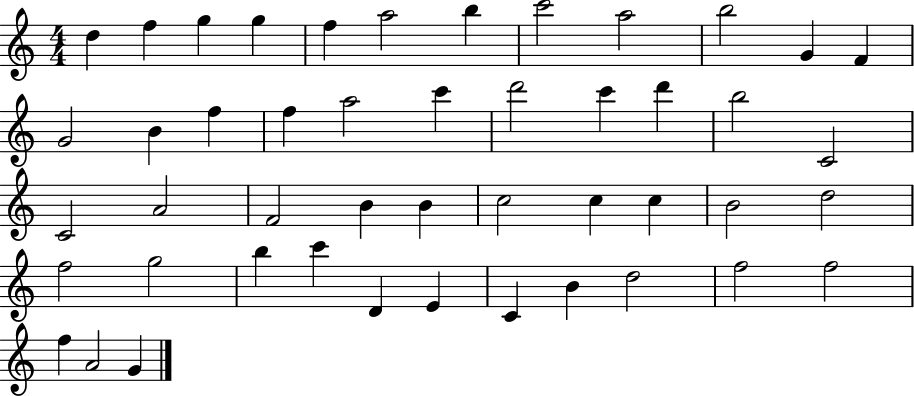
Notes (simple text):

D5/q F5/q G5/q G5/q F5/q A5/h B5/q C6/h A5/h B5/h G4/q F4/q G4/h B4/q F5/q F5/q A5/h C6/q D6/h C6/q D6/q B5/h C4/h C4/h A4/h F4/h B4/q B4/q C5/h C5/q C5/q B4/h D5/h F5/h G5/h B5/q C6/q D4/q E4/q C4/q B4/q D5/h F5/h F5/h F5/q A4/h G4/q